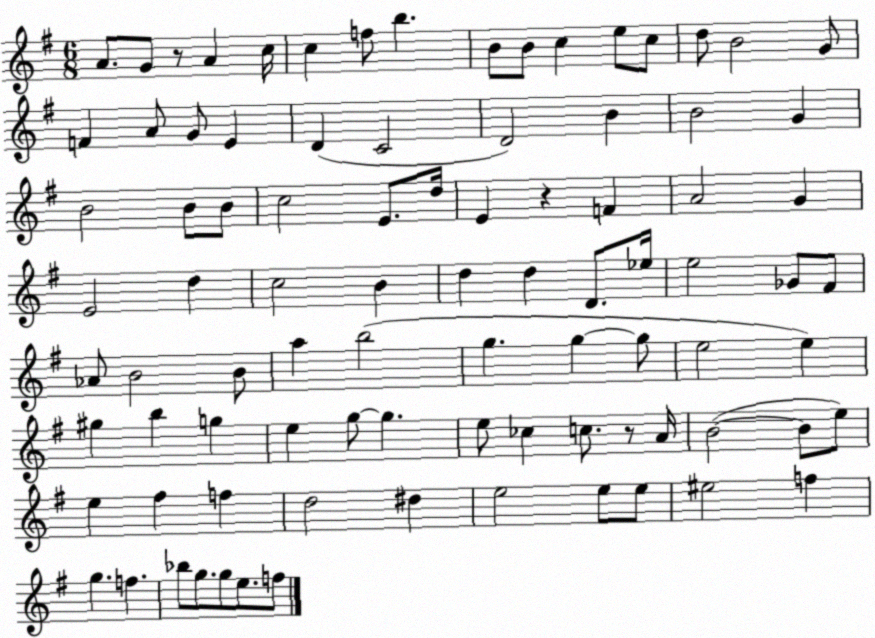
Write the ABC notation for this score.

X:1
T:
M:6/8
L:1/8
K:G
A3/2 G z A2 c/2 | c2 =f b3 | B B c2 e c | d B4 G |
=F2 A G E2 | (D2 C4 | D4) B2 | B4 G2 |
B4 B B | c4 E3/2 d/2 | E2 z2 =F2 | A4 G2 |
E4 d2 | c4 B2 | d2 d2 D3/2 _e/2 | e4 _G F |
_A B4 B | a2 (b4 | g3 g2- g | e4 e2) |
^g2 b2 =g2 | e2 g- g3 | e _c2 =c3/2 z A/2 | (B4- B e) |
e2 f2 =f2 | d4 ^d2 | e4 e e | ^e4 =f2 |
g3 =f3 | _b g3/2 g e3/2 =f |]